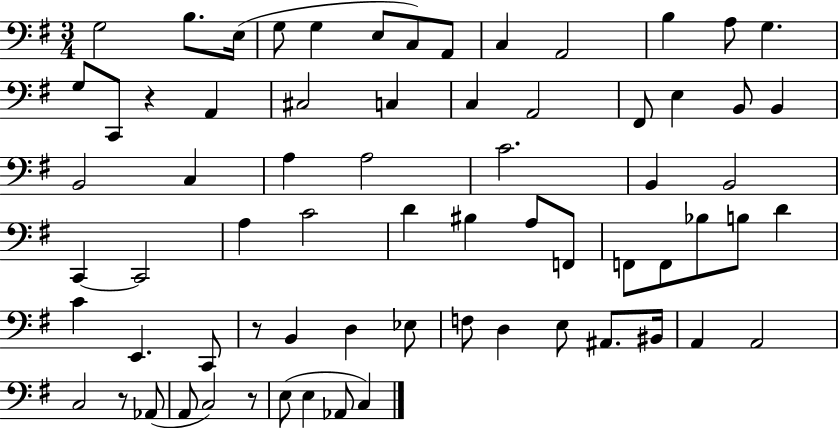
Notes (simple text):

G3/h B3/e. E3/s G3/e G3/q E3/e C3/e A2/e C3/q A2/h B3/q A3/e G3/q. G3/e C2/e R/q A2/q C#3/h C3/q C3/q A2/h F#2/e E3/q B2/e B2/q B2/h C3/q A3/q A3/h C4/h. B2/q B2/h C2/q C2/h A3/q C4/h D4/q B#3/q A3/e F2/e F2/e F2/e Bb3/e B3/e D4/q C4/q E2/q. C2/e R/e B2/q D3/q Eb3/e F3/e D3/q E3/e A#2/e. B#2/s A2/q A2/h C3/h R/e Ab2/e A2/e C3/h R/e E3/e E3/q Ab2/e C3/q